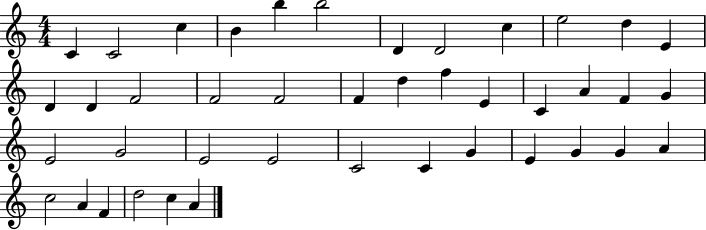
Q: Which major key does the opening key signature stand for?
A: C major